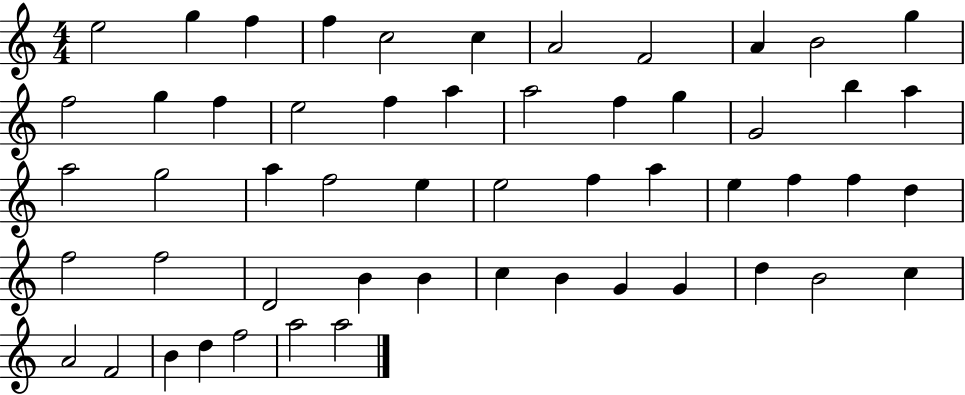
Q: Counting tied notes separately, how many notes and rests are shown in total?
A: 54